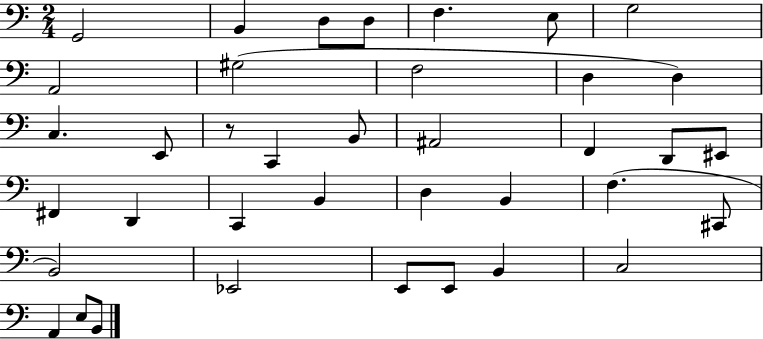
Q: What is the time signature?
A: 2/4